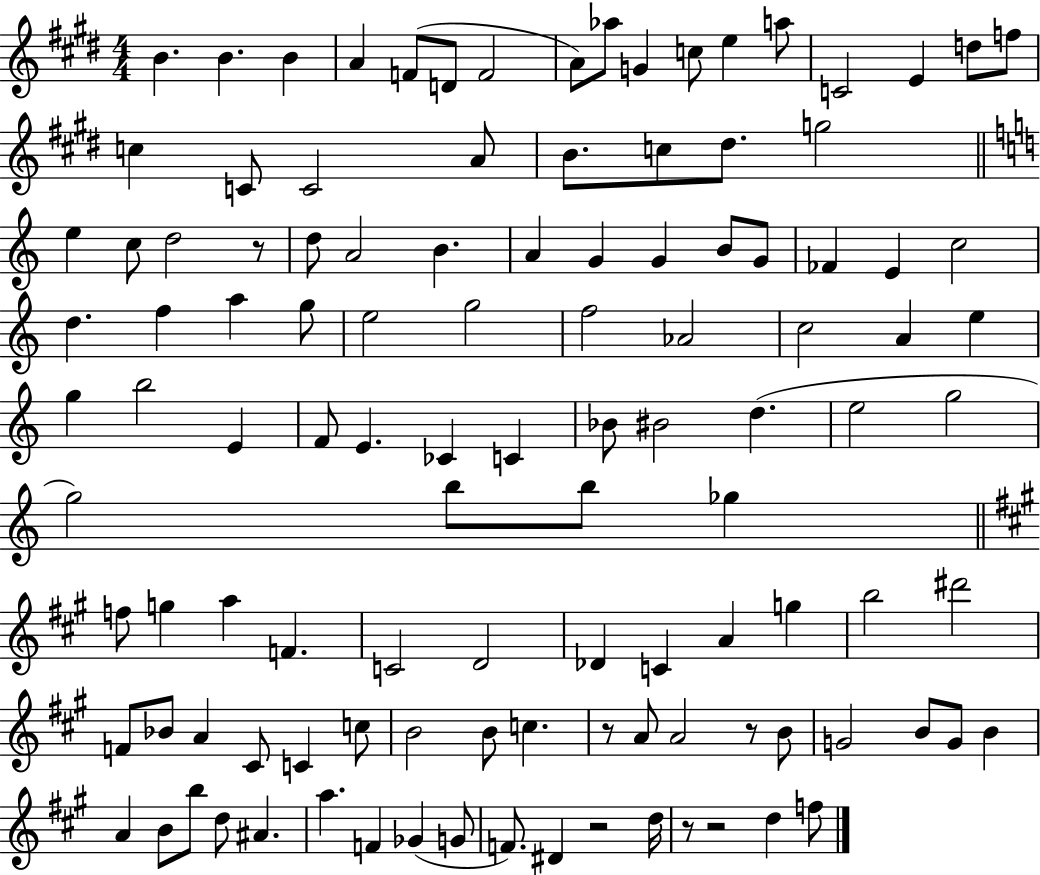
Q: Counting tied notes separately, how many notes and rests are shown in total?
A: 114